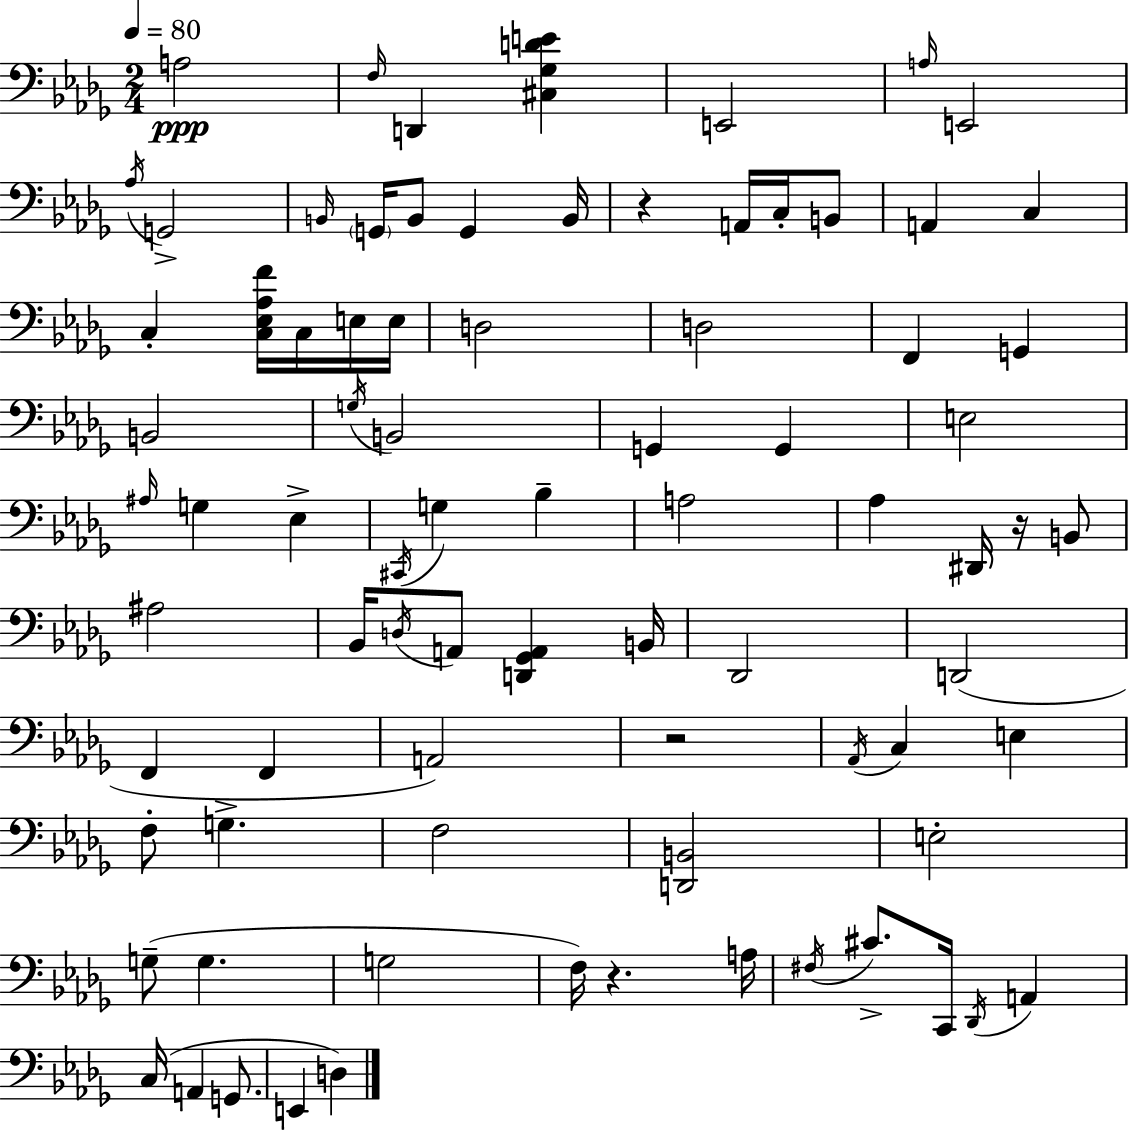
X:1
T:
M:2/4
L:1/8
Q:1/4=80
K:Bbm clef=bass
!ppp!=A,4 | {F,/2} =D,,2 [^C,G,=D=E]2 | =E,,4 | {=A,/2} =E,,4 |
{/A,/2} !accent!=G,,4 | {=B,,/2} =G,,/2 =B,, =G,,2 =B,,/2 | z2 =A,,/2 .C,/2 =B,, | =A,,2 C,2 |
.C,2 [C,E,A,F]/2 C,/2 =E,/2 =E,/2 | =D,4 | =D,4 | F,,2 =G,,2 |
=B,,4 | {/=G,/2} =B,,4 | =G,,2 =G,,2 | =E,4 |
{^A,/2} =G,2 !accent!E,2 | {/^C,,/2} =G,2 !tenuto!B,2 | =A,4 | A,2 ^D,,/2 z/2 =B,, |
^A,4 | B,,/2 {/=D,/2} =A,, [=D,,G,,=A,,]2 =B,,/2 | D,,4 | (=D,,4 |
F,,2 F,,2 | =A,,4) | z4 | {/A,,/2} C,2 =E,2 |
.F, !accent!=G,3 | F,4 | [=D,,=B,,]4 | .=E,4 |
(!tenuto!=G, =G,3 | =G,4 | F,/2) z3 =A,/2 | {/^F,/2} !accent!^C3/2 =C,,/2 {/D,,/2} =A,,2 |
(C,/2 =A,,2 =G,,3/2 | =E,,2 =D,2) |]